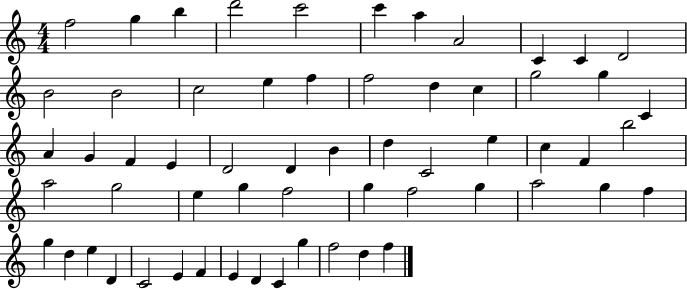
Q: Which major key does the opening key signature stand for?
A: C major